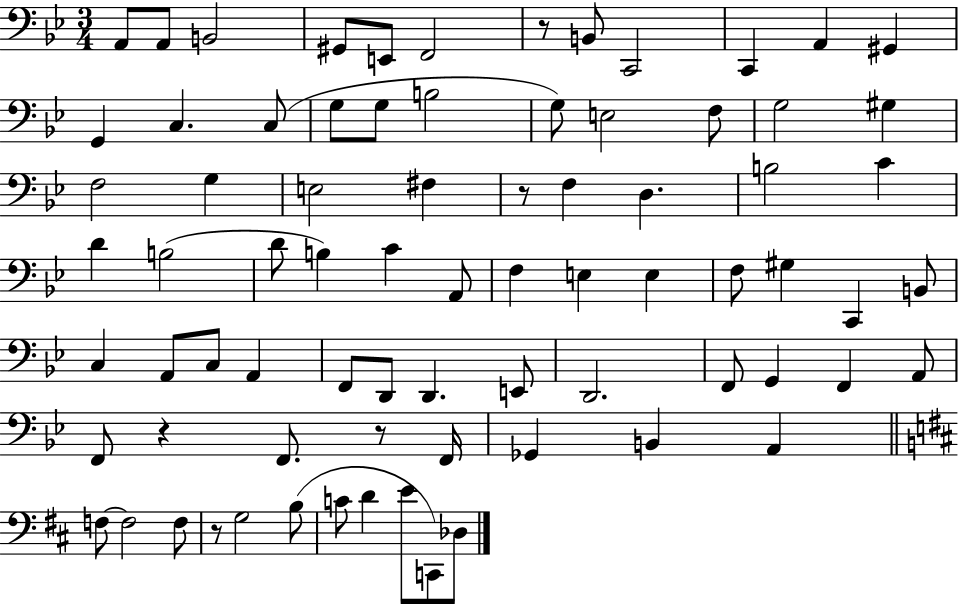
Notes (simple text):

A2/e A2/e B2/h G#2/e E2/e F2/h R/e B2/e C2/h C2/q A2/q G#2/q G2/q C3/q. C3/e G3/e G3/e B3/h G3/e E3/h F3/e G3/h G#3/q F3/h G3/q E3/h F#3/q R/e F3/q D3/q. B3/h C4/q D4/q B3/h D4/e B3/q C4/q A2/e F3/q E3/q E3/q F3/e G#3/q C2/q B2/e C3/q A2/e C3/e A2/q F2/e D2/e D2/q. E2/e D2/h. F2/e G2/q F2/q A2/e F2/e R/q F2/e. R/e F2/s Gb2/q B2/q A2/q F3/e F3/h F3/e R/e G3/h B3/e C4/e D4/q E4/e C2/e Db3/e